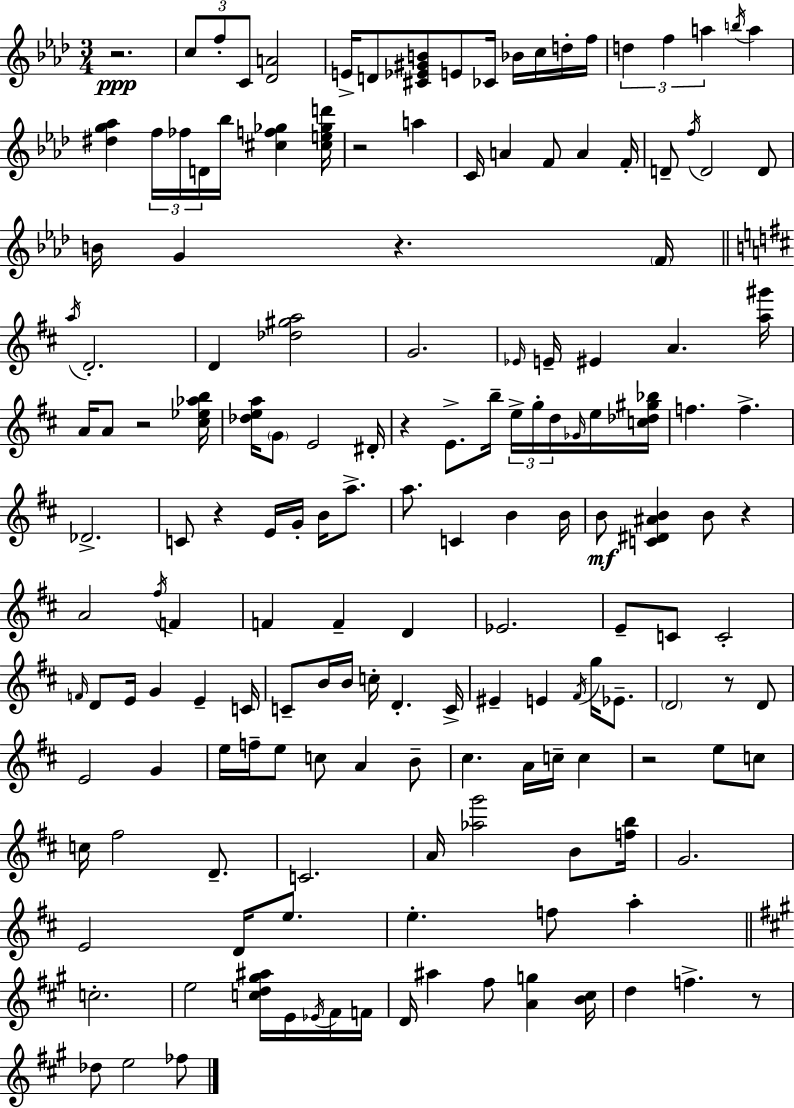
{
  \clef treble
  \numericTimeSignature
  \time 3/4
  \key f \minor
  r2.\ppp | \tuplet 3/2 { c''8 f''8-. c'8 } <des' a'>2 | e'16-> d'8 <cis' ees' gis' b'>8 e'8 ces'16 bes'16 c''16 d''16-. f''16 | \tuplet 3/2 { d''4 f''4 a''4 } \acciaccatura { b''16 } a''4 | \break <dis'' g'' aes''>4 \tuplet 3/2 { f''16 fes''16 d'16 } bes''16 <cis'' f'' ges''>4 <cis'' e'' ges'' d'''>16 | r2 a''4 | c'16 a'4 f'8 a'4 f'16-. | d'8-- \acciaccatura { f''16 } d'2 d'8 | \break b'16 g'4 r4. \parenthesize f'16 | \bar "||" \break \key d \major \acciaccatura { a''16 } d'2.-. | d'4 <des'' gis'' a''>2 | g'2. | \grace { ees'16 } e'16-- eis'4 a'4. <a'' gis'''>16 | \break a'16 a'8 r2 <cis'' ees'' aes'' b''>16 | <des'' e'' a''>16 \parenthesize g'8 e'2 dis'16-. | r4 e'8.-> b''16-- \tuplet 3/2 { e''16-> g''16-. d''16 } \grace { ges'16 } e''16 <c'' des'' gis'' bes''>16 | f''4. f''4.-> | \break des'2.-> | c'8 r4 e'16 g'16-. b'16 a''8.-> | a''8. c'4 b'4 b'16 | b'8\mf <c' dis' ais' b'>4 b'8 r4 | \break a'2 \acciaccatura { fis''16 } f'4 | f'4 f'4-- d'4 | ees'2. | e'8-- c'8 c'2-. | \break \grace { f'16 } d'8 e'16 g'4 e'4-- c'16 | c'8-- b'16 b'16 c''16-. d'4.-. c'16-> | eis'4-- e'4 \acciaccatura { fis'16 } g''16 ees'8.-- | \parenthesize d'2 r8 d'8 | \break e'2 g'4 | e''16 f''16-- e''8 c''8 a'4 b'8-- | cis''4. a'16 c''16-- c''4 | r2 e''8 c''8 | \break c''16 fis''2 d'8.-- | c'2. | a'16 <aes'' g'''>2 b'8 <f'' b''>16 | g'2. | \break e'2 d'16 e''8. | e''4.-. f''8 a''4-. | \bar "||" \break \key a \major c''2.-. | e''2 <c'' d'' gis'' ais''>16 e'16 \acciaccatura { ees'16 } fis'16 f'16 | d'16 ais''4 fis''8 <a' g''>4 <b' cis''>16 | d''4 f''4.-> r8 | \break des''8 e''2 fes''8 | \bar "|."
}